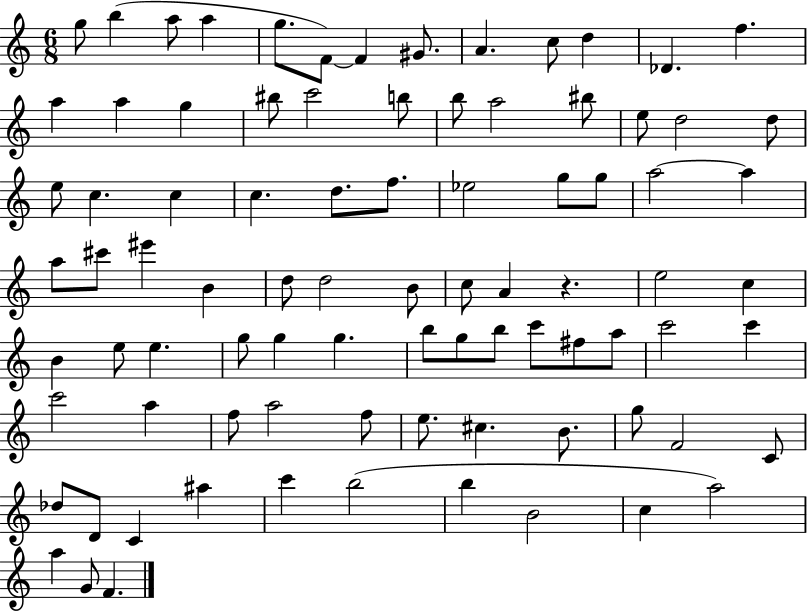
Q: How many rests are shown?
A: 1